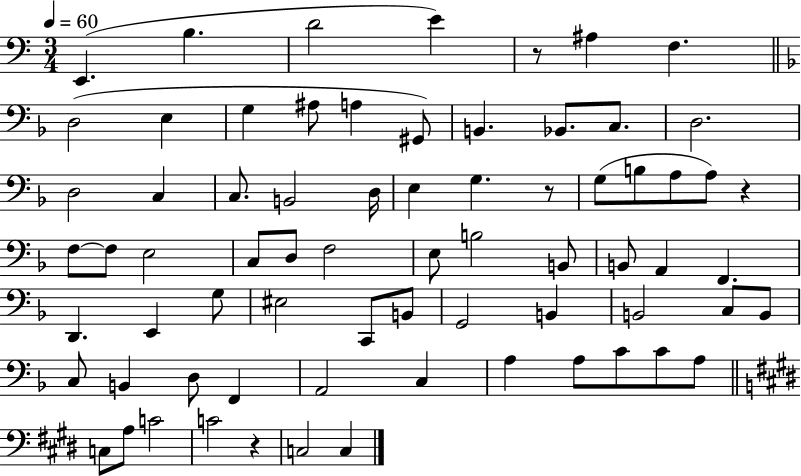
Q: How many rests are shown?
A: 4